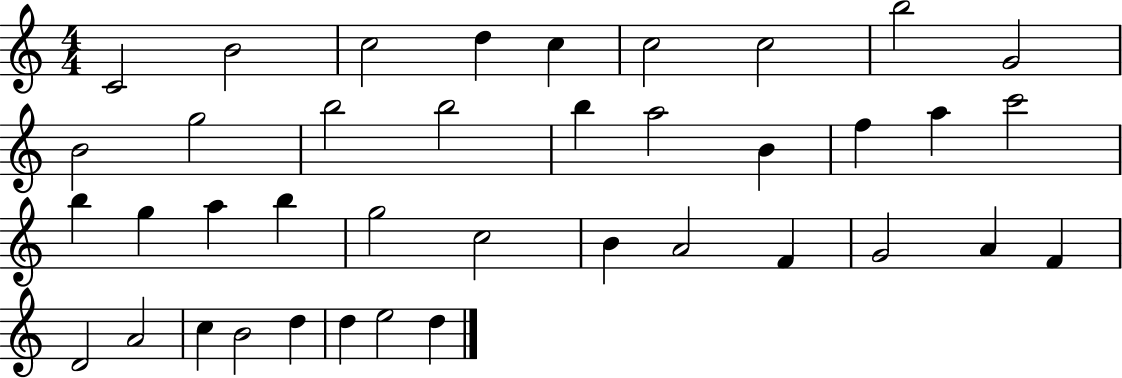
C4/h B4/h C5/h D5/q C5/q C5/h C5/h B5/h G4/h B4/h G5/h B5/h B5/h B5/q A5/h B4/q F5/q A5/q C6/h B5/q G5/q A5/q B5/q G5/h C5/h B4/q A4/h F4/q G4/h A4/q F4/q D4/h A4/h C5/q B4/h D5/q D5/q E5/h D5/q